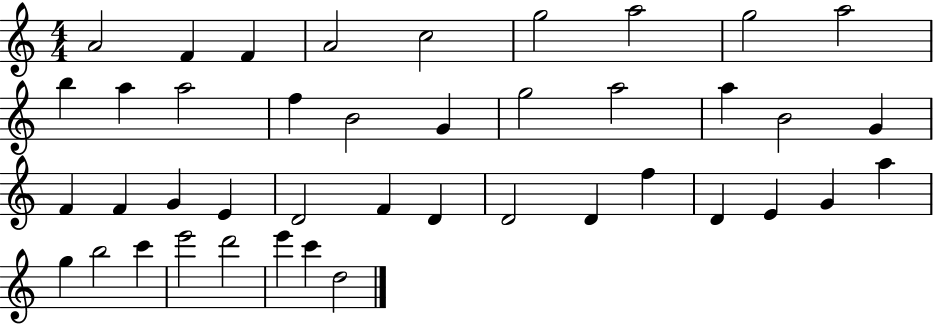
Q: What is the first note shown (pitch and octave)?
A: A4